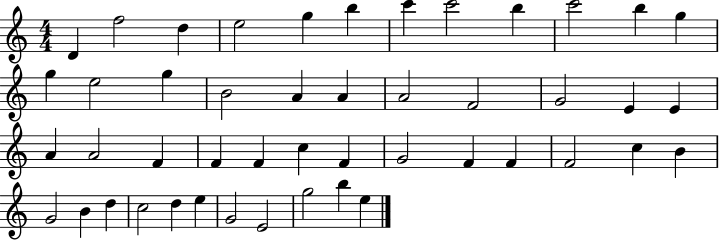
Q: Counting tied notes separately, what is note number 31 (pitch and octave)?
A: G4